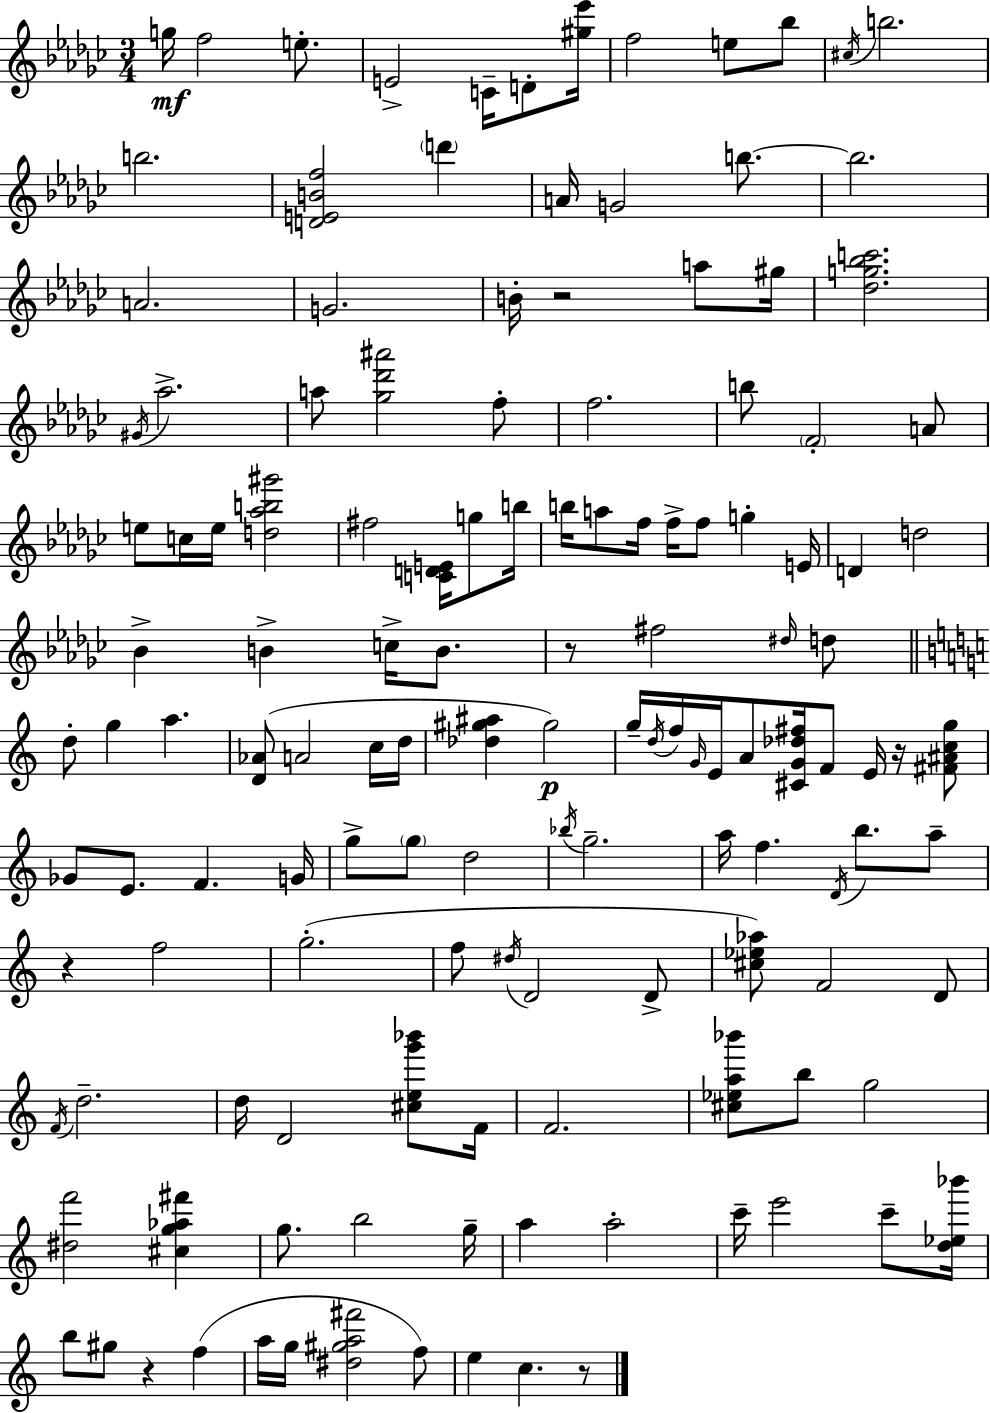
{
  \clef treble
  \numericTimeSignature
  \time 3/4
  \key ees \minor
  g''16\mf f''2 e''8.-. | e'2-> c'16-- d'8-. <gis'' ees'''>16 | f''2 e''8 bes''8 | \acciaccatura { cis''16 } b''2. | \break b''2. | <d' e' b' f''>2 \parenthesize d'''4 | a'16 g'2 b''8.~ | b''2. | \break a'2. | g'2. | b'16-. r2 a''8 gis''16 | <des'' g'' bes'' c'''>2. | \break \acciaccatura { gis'16 } aes''2.-> | a''8 <ges'' des''' ais'''>2 f''8-. | f''2. | b''8 \parenthesize f'2-. a'8 | \break e''8 c''16 e''16 <d'' aes'' b'' gis'''>2 | fis''2 <c' d' e'>16 g''8 b''16 | b''16 a''8 f''16 f''16-> f''8 g''4-. e'16 | d'4 d''2 | \break bes'4-> b'4-> c''16-> b'8. | r8 fis''2 \grace { dis''16 } d''8 | \bar "||" \break \key c \major d''8-. g''4 a''4. | <d' aes'>8( a'2 c''16 d''16 | <des'' gis'' ais''>4 gis''2\p) | g''16-- \acciaccatura { d''16 } f''16 \grace { g'16 } e'16 a'8 <cis' g' des'' fis''>16 f'8 e'16 r16 <fis' ais' c'' g''>8 | \break ges'8 e'8. f'4. g'16 | g''8-> \parenthesize g''8 d''2 | \acciaccatura { bes''16 } g''2.-- | a''16 f''4. \acciaccatura { d'16 } b''8. a''8-- | \break r4 f''2 | g''2.-.( | f''8 \acciaccatura { dis''16 } d'2 d'8-> | <cis'' ees'' aes''>8) f'2 d'8 | \break \acciaccatura { f'16 } d''2.-- | d''16 d'2 <cis'' e'' g''' bes'''>8 f'16 | f'2. | <cis'' ees'' a'' bes'''>8 b''8 g''2 | \break <dis'' f'''>2 <cis'' g'' aes'' fis'''>4 | g''8. b''2 g''16-- | a''4 a''2-. | c'''16-- e'''2 c'''8-- <d'' ees'' bes'''>16 | \break b''8 gis''8 r4 f''4( | a''16 g''16 <dis'' gis'' a'' fis'''>2 f''8) | e''4 c''4. r8 | \bar "|."
}